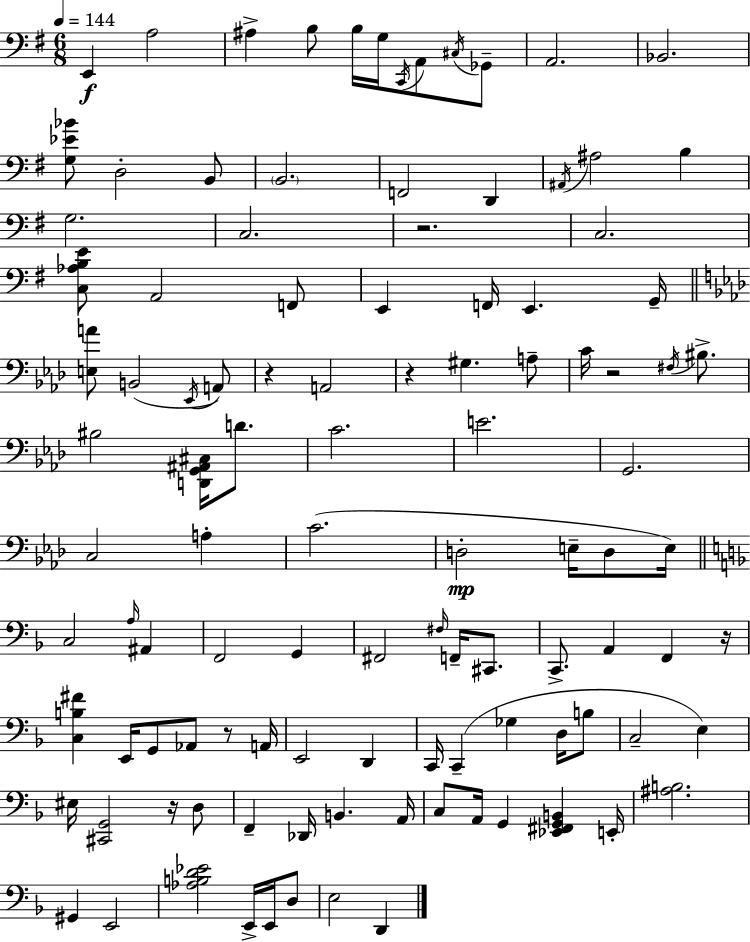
{
  \clef bass
  \numericTimeSignature
  \time 6/8
  \key g \major
  \tempo 4 = 144
  e,4\f a2 | ais4-> b8 b16 g16 \acciaccatura { c,16 } a,8 \acciaccatura { cis16 } ges,8-- | a,2. | bes,2. | \break <g ees' bes'>8 d2-. b,8 | \parenthesize b,2. | f,2 d,4 | \acciaccatura { ais,16 } ais2 b4 | \break g2. | c2. | r2. | c2. | \break <c aes b e'>8 a,2 f,8 | e,4 f,16 e,4. g,16-- | \bar "||" \break \key aes \major <e a'>8 b,2( \acciaccatura { ees,16 } a,8) | r4 a,2 | r4 gis4. a8-- | c'16 r2 \acciaccatura { fis16 } bis8.-> | \break bis2 <d, g, ais, cis>16 d'8. | c'2. | e'2. | g,2. | \break c2 a4-. | c'2.( | d2-.\mp e16-- d8 e16) | \bar "||" \break \key d \minor c2 \grace { a16 } ais,4 | f,2 g,4 | fis,2 \grace { fis16 } f,16-- cis,8. | c,8.-> a,4 f,4 r16 | \break <c b fis'>4 e,16 g,8 aes,8 r8 a,16 | e,2 d,4 | c,16 c,4--( ges4 d16 b8 | c2-- e4) | \break eis16 <cis, g,>2 r16 d8 | f,4-- des,16 b,4. a,16 | c8 a,16 g,4 <ees, fis, g, b,>4 e,16-. | <ais b>2. | \break gis,4 e,2 | <aes b d' ees'>2 e,16-> e,16 d8 | e2 d,4 | \bar "|."
}